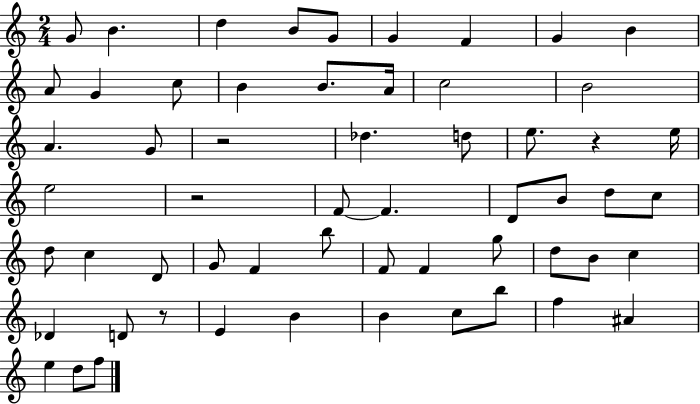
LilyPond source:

{
  \clef treble
  \numericTimeSignature
  \time 2/4
  \key c \major
  g'8 b'4. | d''4 b'8 g'8 | g'4 f'4 | g'4 b'4 | \break a'8 g'4 c''8 | b'4 b'8. a'16 | c''2 | b'2 | \break a'4. g'8 | r2 | des''4. d''8 | e''8. r4 e''16 | \break e''2 | r2 | f'8~ f'4. | d'8 b'8 d''8 c''8 | \break d''8 c''4 d'8 | g'8 f'4 b''8 | f'8 f'4 g''8 | d''8 b'8 c''4 | \break des'4 d'8 r8 | e'4 b'4 | b'4 c''8 b''8 | f''4 ais'4 | \break e''4 d''8 f''8 | \bar "|."
}